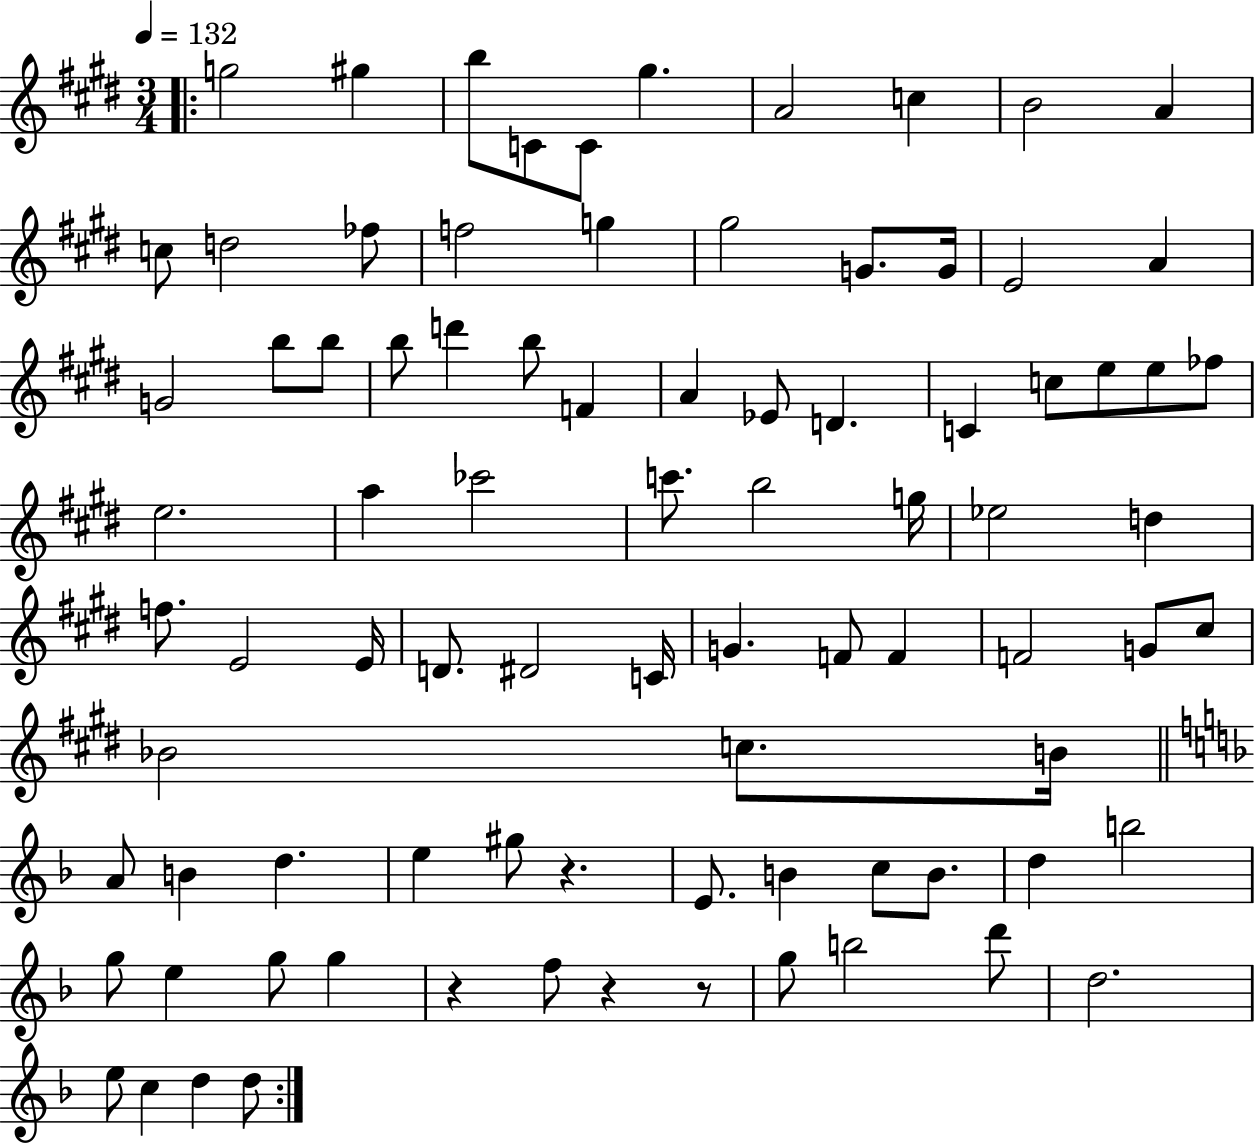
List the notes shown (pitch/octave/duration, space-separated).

G5/h G#5/q B5/e C4/e C4/e G#5/q. A4/h C5/q B4/h A4/q C5/e D5/h Fb5/e F5/h G5/q G#5/h G4/e. G4/s E4/h A4/q G4/h B5/e B5/e B5/e D6/q B5/e F4/q A4/q Eb4/e D4/q. C4/q C5/e E5/e E5/e Fb5/e E5/h. A5/q Cb6/h C6/e. B5/h G5/s Eb5/h D5/q F5/e. E4/h E4/s D4/e. D#4/h C4/s G4/q. F4/e F4/q F4/h G4/e C#5/e Bb4/h C5/e. B4/s A4/e B4/q D5/q. E5/q G#5/e R/q. E4/e. B4/q C5/e B4/e. D5/q B5/h G5/e E5/q G5/e G5/q R/q F5/e R/q R/e G5/e B5/h D6/e D5/h. E5/e C5/q D5/q D5/e